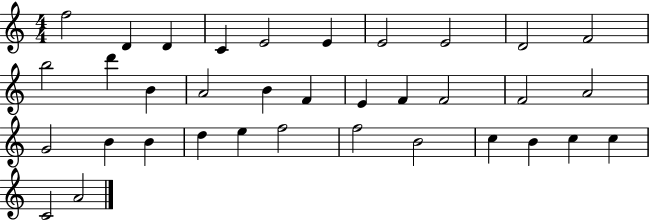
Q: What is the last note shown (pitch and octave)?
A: A4